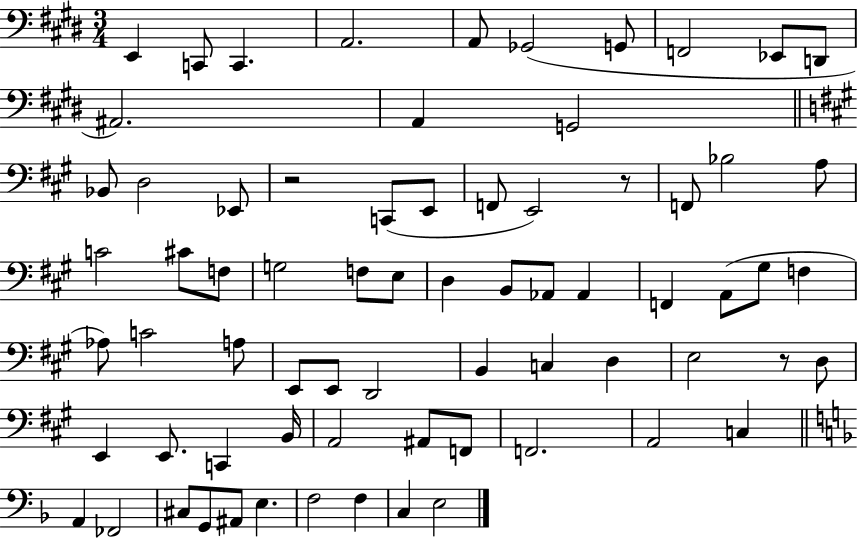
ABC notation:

X:1
T:
M:3/4
L:1/8
K:E clef=bass
E,,2 =C,, =C,,3 | A,,6 | A,, (_G,,4 =G,, | =F,,4 _E,, =D,, |
^A,,6) | A,,2 =G,,4 ||
K:A clef=bass
_B,, D,4 _E,, | z4 (=C,, E,, | =F,, E,,4) z | =F,, _B,4 A, |
=C4 ^C =F, | =G,4 =F, E, | D,2 B,, _A,, _A,,2 | =F,,2 (A,, G, =F,2 |
_A,) =C4 =A, | E,, E,, D,,4 | B,,2 =C,2 D,2 | E,4 z D, |
E,,2 E,,3/2 =C,,2 B,,/2 | A,,4 ^A,, =F,, | =F,,6 | A,,4 =C,2 ||
K:F clef=bass
A,,2 _F,,4 | ^C, G,, ^A,, E,3 | F,4 F,2 | C,2 E,4 |]